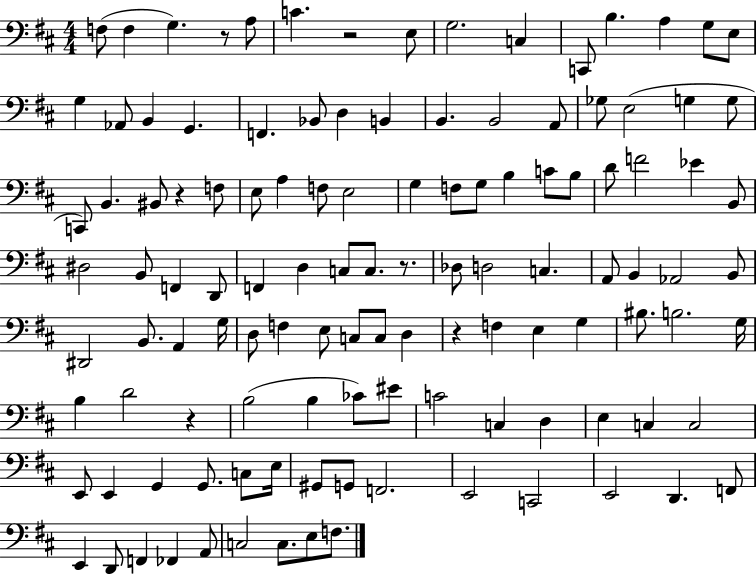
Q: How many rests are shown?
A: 6